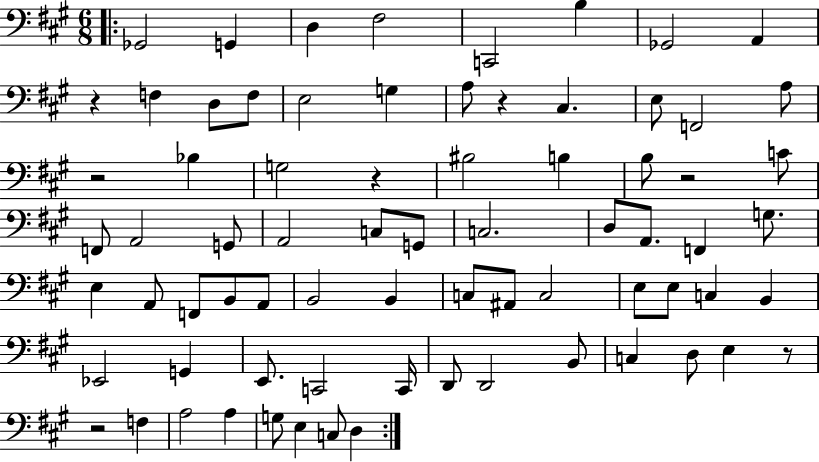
Gb2/h G2/q D3/q F#3/h C2/h B3/q Gb2/h A2/q R/q F3/q D3/e F3/e E3/h G3/q A3/e R/q C#3/q. E3/e F2/h A3/e R/h Bb3/q G3/h R/q B#3/h B3/q B3/e R/h C4/e F2/e A2/h G2/e A2/h C3/e G2/e C3/h. D3/e A2/e. F2/q G3/e. E3/q A2/e F2/e B2/e A2/e B2/h B2/q C3/e A#2/e C3/h E3/e E3/e C3/q B2/q Eb2/h G2/q E2/e. C2/h C2/s D2/e D2/h B2/e C3/q D3/e E3/q R/e R/h F3/q A3/h A3/q G3/e E3/q C3/e D3/q